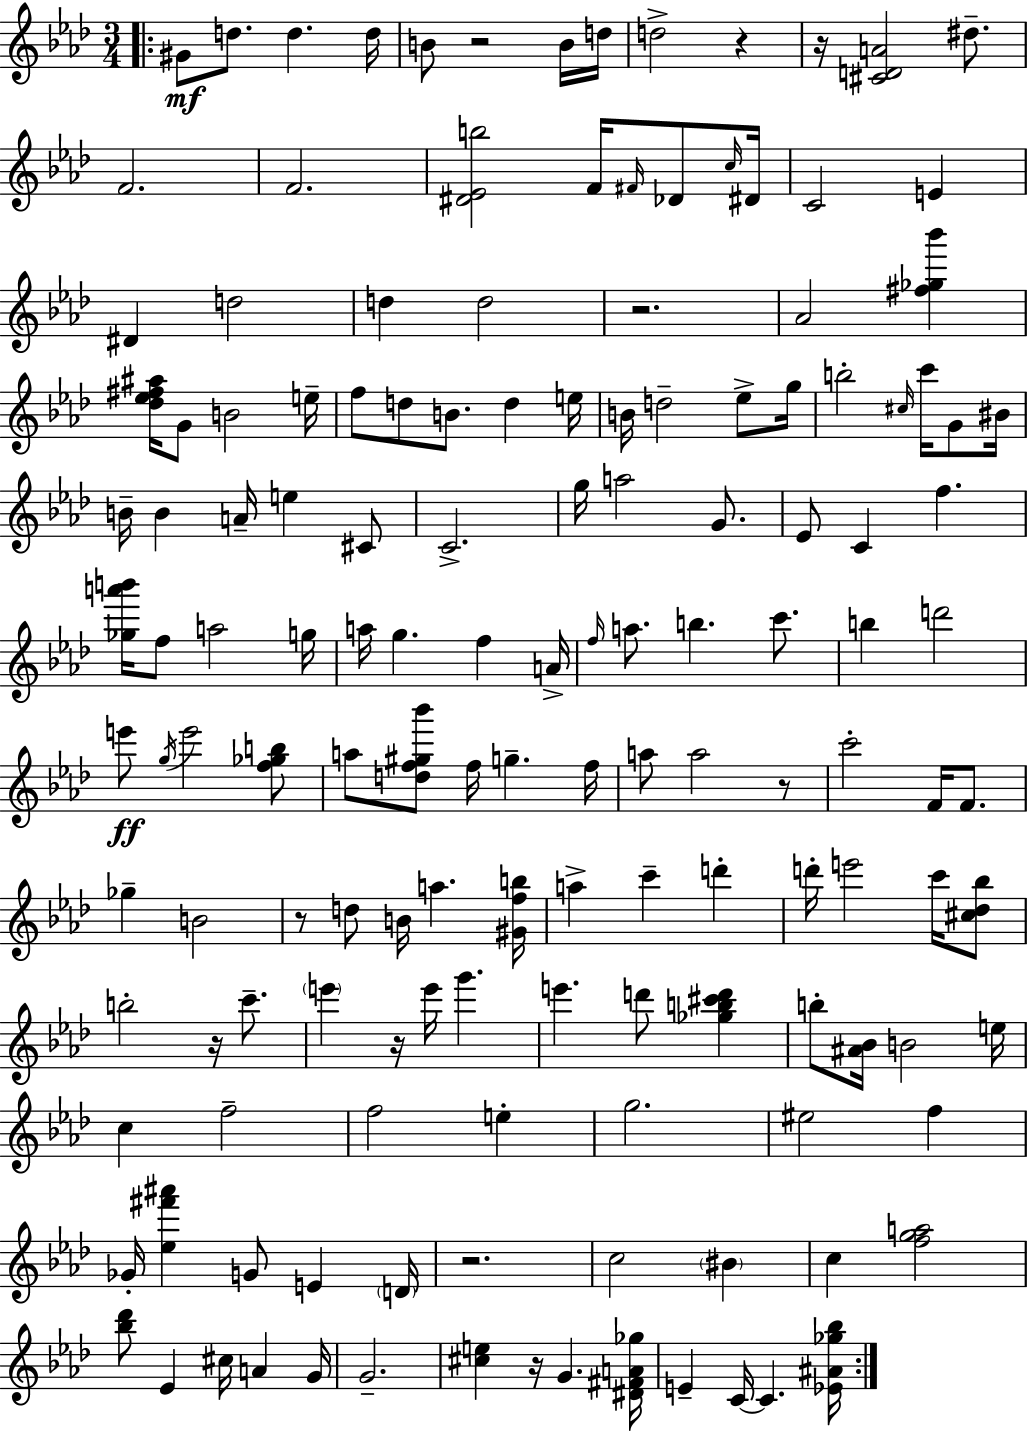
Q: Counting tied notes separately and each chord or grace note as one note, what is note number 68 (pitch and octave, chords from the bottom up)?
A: C6